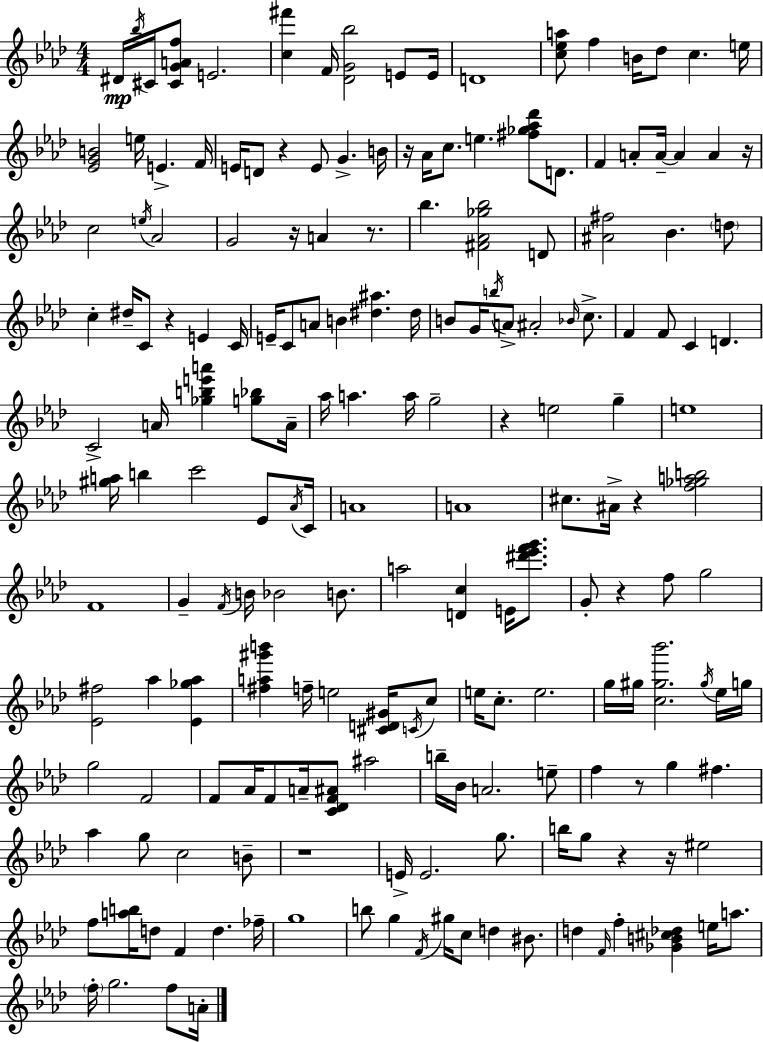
X:1
T:
M:4/4
L:1/8
K:Fm
!mp!^D/2 {/b/2} ^C/2 [^CG=Af] =E6 | [c^f']2 =F/2 [DGb]4 =E =E/2 | =D8 | [ce=a] f2 =B/2 d c3 =e/2 |
[EG=B]4 =e/2 !accent!=E3 F/2 | =E/2 =D z2 =E !accent!G3 =B/2 | z/2 A/2 c3/2 =e3 [^f_gad'] =D3/2 | F2 .=A !tenuto!=A/2- =A2 =A2 z/2 |
c4 {/=e/2} A4 | G4 z/2 =A2 z3/2 | b3 [^FA_gb]4 =D | [^A^f]4 B3 =d |
.c2 !tenuto!^d/2 C z2 =E2 C/2 | !tenuto!=E/2 C =A =B2 [^d^a]3 ^d/2 | =B G/2 {/=b/2} !accent!=A .^A4 {_B/2} !accent!c3/2 | F2 F C2 =D3 |
!accent!C4 =A/2 [_g=b=e'=a']2 [=g_b] !tenuto!=A/2 | a/2 =a3 =a/2 !tenuto!g4 | z2 =e4 !tenuto!g2 | =e8 |
[^g=a]/2 =b2 c'4 E {/_A/2} C/2 | =A8 | =A8 | ^c3/2 !accent!^A/2 z2 [f_g=a=b]4 |
F8 | !tenuto!G2 {/F/2} =B/2 _B4 =B3/2 | =a4 [=Dc]2 =E/2 [^d'_e'f'g']3/2 | .G z2 f g4 |
[E^f]4 a2 [E_ga]2 | [^f=a^g'=b']2 !tenuto!=f/2 =e4 [^C=D^G]/2 {/=C/2} =c | =e/2 .c3/2 =e6 | g/2 ^g/2 [c^gb']6 {/^g/2} e/2 =g/2 |
g4 F4 | F A/2 F !tenuto!=A/2 [CDF^A] ^a4 | !tenuto!=b/2 _B/2 =A6 !tenuto!=e | f2 z g2 ^f3 |
a2 g c4 !tenuto!=B | z8 | !accent!=E/2 =E6 g3/2 | =b/2 g z2 z/2 ^e4 |
f [=a=b]/2 =d F2 =d3 !tenuto!_f/2 | g8 | =b g2 {/F/2} ^g/2 c =d2 ^B3/2 | =d2 {F/2} .f2 [_G=B^c_d]2 =e/2 =a3/2 |
.f/2 g6 f .=A/2 |]